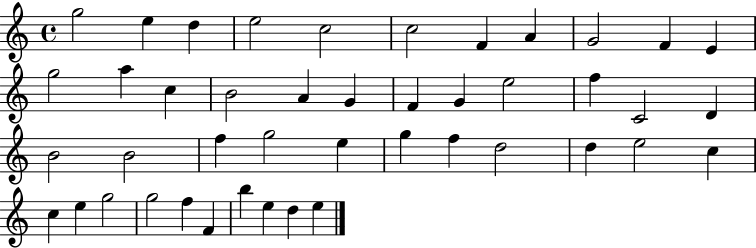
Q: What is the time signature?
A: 4/4